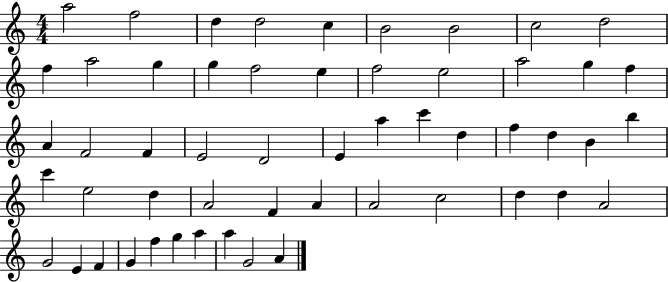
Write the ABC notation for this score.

X:1
T:
M:4/4
L:1/8
K:C
a4 f4 | d2 d4 c2 | B4 B4 | c4 d4 |
f2 a4 g2 | g2 f4 e2 | f4 e4 | a4 g2 f2 |
A2 F4 F2 | E4 D4 | E2 a2 c'2 d2 | f2 d2 B2 b2 |
c'2 e4 d2 | A4 F2 A2 | A4 c4 | d2 d2 A4 |
G4 E2 F2 | G2 f2 g2 a2 | a2 G4 A2 |]